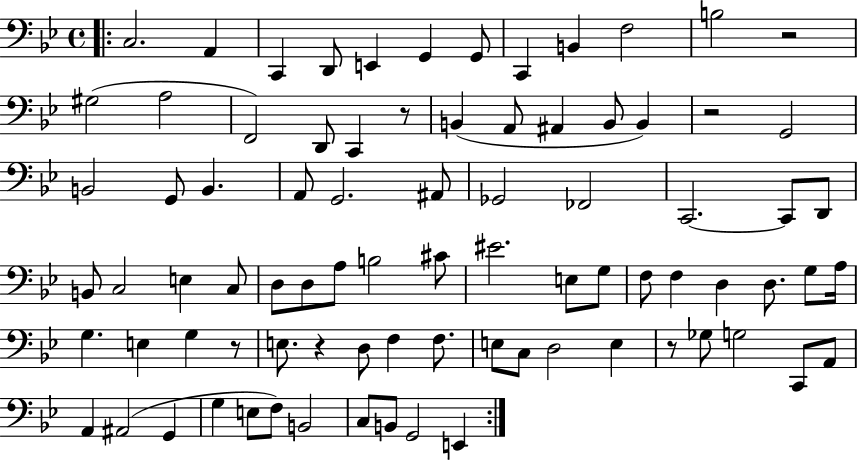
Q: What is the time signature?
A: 4/4